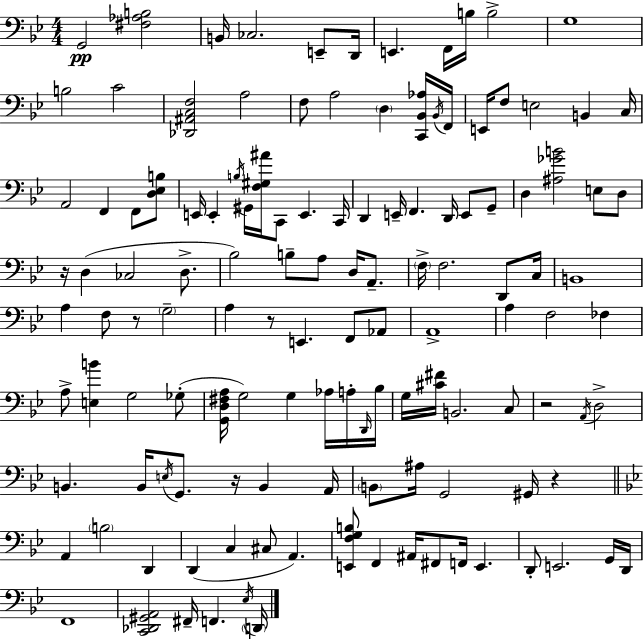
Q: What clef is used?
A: bass